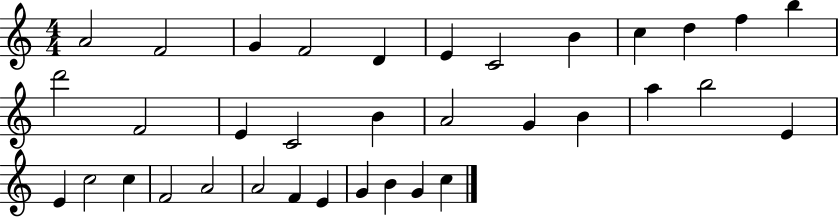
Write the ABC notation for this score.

X:1
T:
M:4/4
L:1/8
K:C
A4 F4 | G2 F4 D2 | E2 C4 B2 | c2 d2 f2 b2 |
d'4 F4 | E2 C4 B2 | A4 G2 B2 | a2 b4 E2 |
E2 c4 c2 | F4 A4 | A4 F2 E2 | G2 B2 G2 c2 |]